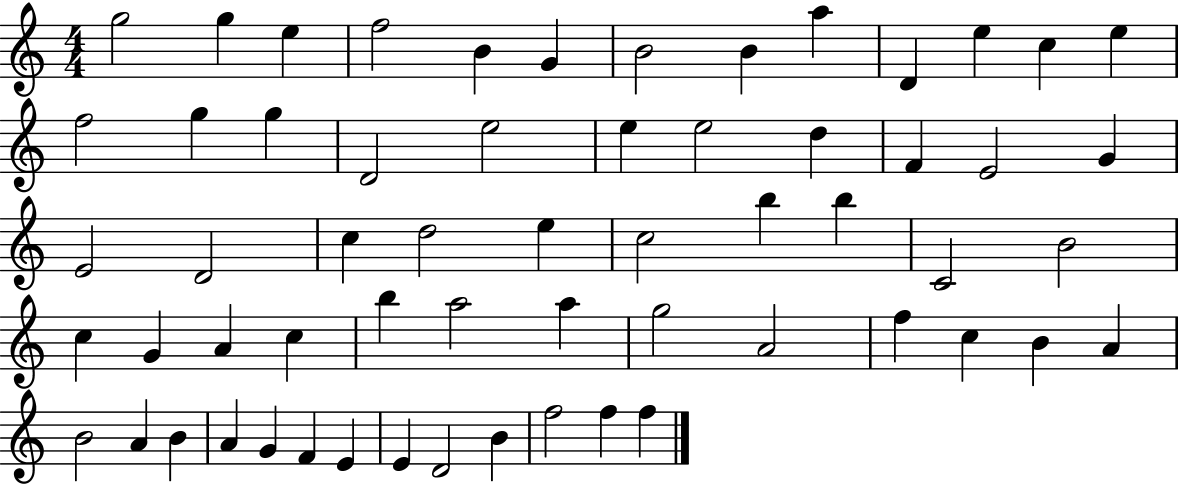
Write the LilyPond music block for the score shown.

{
  \clef treble
  \numericTimeSignature
  \time 4/4
  \key c \major
  g''2 g''4 e''4 | f''2 b'4 g'4 | b'2 b'4 a''4 | d'4 e''4 c''4 e''4 | \break f''2 g''4 g''4 | d'2 e''2 | e''4 e''2 d''4 | f'4 e'2 g'4 | \break e'2 d'2 | c''4 d''2 e''4 | c''2 b''4 b''4 | c'2 b'2 | \break c''4 g'4 a'4 c''4 | b''4 a''2 a''4 | g''2 a'2 | f''4 c''4 b'4 a'4 | \break b'2 a'4 b'4 | a'4 g'4 f'4 e'4 | e'4 d'2 b'4 | f''2 f''4 f''4 | \break \bar "|."
}